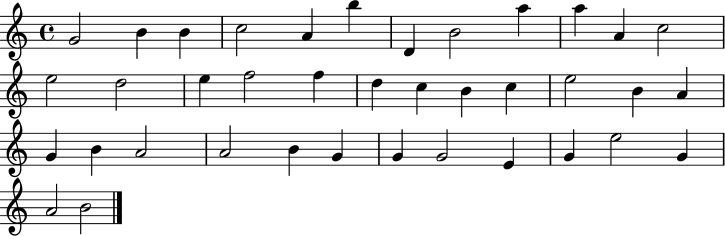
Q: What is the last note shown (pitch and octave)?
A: B4